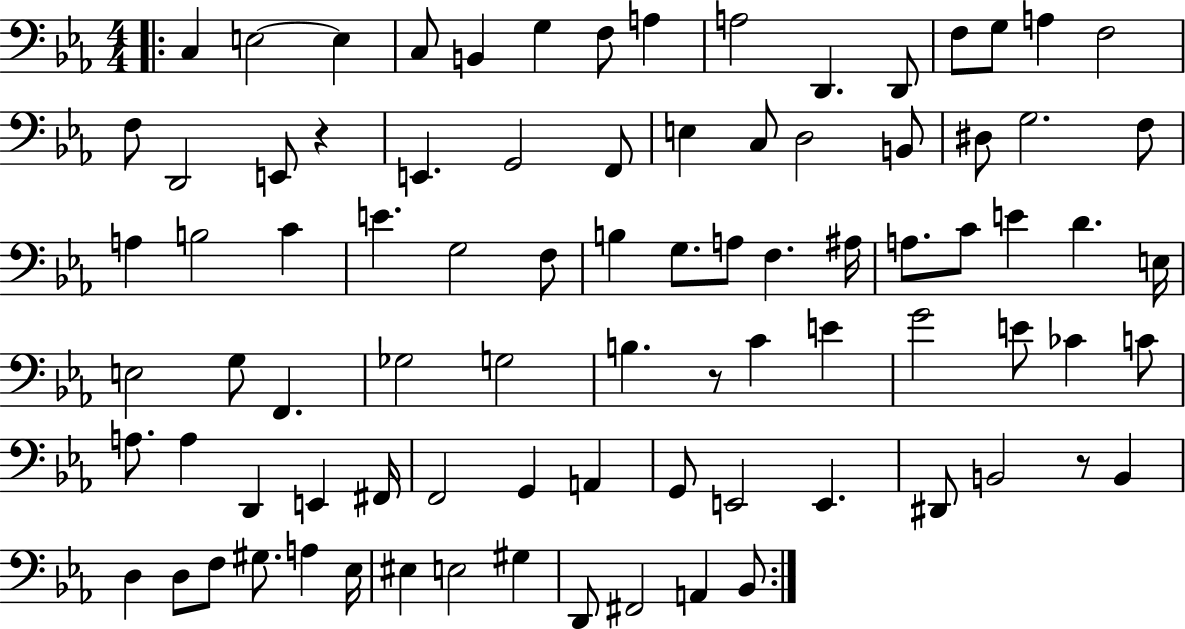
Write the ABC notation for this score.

X:1
T:
M:4/4
L:1/8
K:Eb clef=bass
|: C,2 =E,4- =E,2 | C, =B,,2 G,2 F, =A,2 | =A,4 D,,3 D,, | F, G, =A,2 F,4 |
F, D,,4 =E,, z2 | =E,,3 G,,4 F,, | =E,2 C, D,4 =B,, | ^D, G,6 F, |
=A,2 =B,4 C2 | =E3 G,4 F, | =B,2 G,3/2 =A, F,3 ^A,/2 | =A,3/2 C =E2 D3 =E,/2 |
=E,4 G, F,,3 | _G,4 =G,4 | =B,3 z C2 =E2 | G4 =E _C2 =C |
=A,3/2 =A,2 D,,2 =E,,2 ^F,,/2 | F,,4 G,,2 =A,,2 | G,, =E,,4 =E,,3 | ^D,, =B,,4 z =B,,2 |
D,2 D, F, ^G,3/2 =A,2 E,/2 | ^E,2 =E,4 ^G,2 | D,, ^F,,4 =A,,2 B,, :|